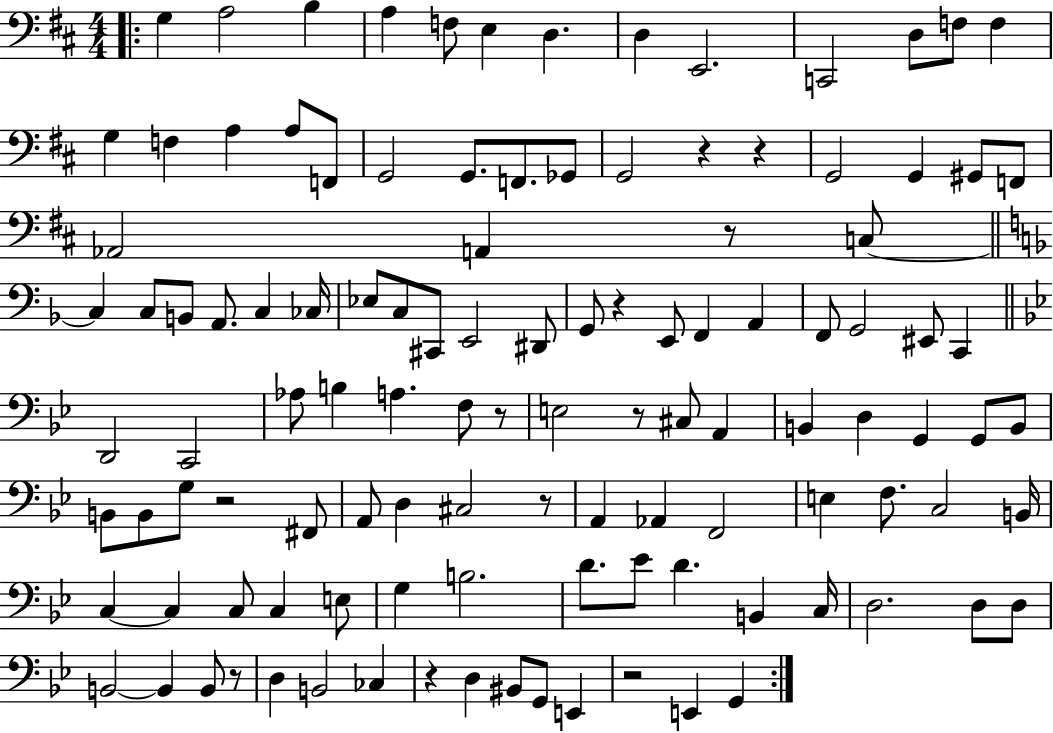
G3/q A3/h B3/q A3/q F3/e E3/q D3/q. D3/q E2/h. C2/h D3/e F3/e F3/q G3/q F3/q A3/q A3/e F2/e G2/h G2/e. F2/e. Gb2/e G2/h R/q R/q G2/h G2/q G#2/e F2/e Ab2/h A2/q R/e C3/e C3/q C3/e B2/e A2/e. C3/q Cb3/s Eb3/e C3/e C#2/e E2/h D#2/e G2/e R/q E2/e F2/q A2/q F2/e G2/h E#2/e C2/q D2/h C2/h Ab3/e B3/q A3/q. F3/e R/e E3/h R/e C#3/e A2/q B2/q D3/q G2/q G2/e B2/e B2/e B2/e G3/e R/h F#2/e A2/e D3/q C#3/h R/e A2/q Ab2/q F2/h E3/q F3/e. C3/h B2/s C3/q C3/q C3/e C3/q E3/e G3/q B3/h. D4/e. Eb4/e D4/q. B2/q C3/s D3/h. D3/e D3/e B2/h B2/q B2/e R/e D3/q B2/h Cb3/q R/q D3/q B#2/e G2/e E2/q R/h E2/q G2/q